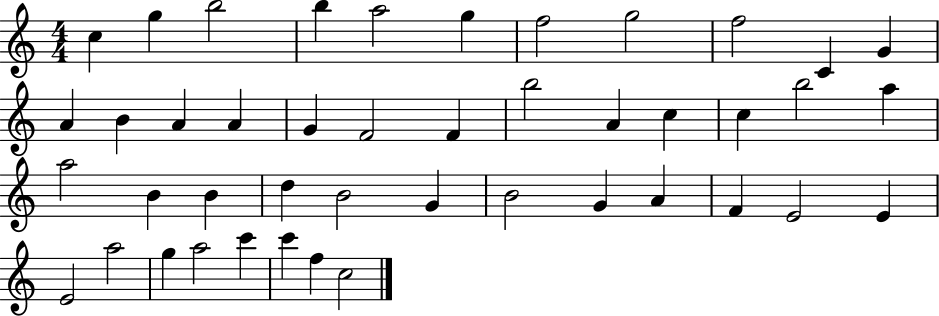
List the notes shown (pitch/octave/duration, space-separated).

C5/q G5/q B5/h B5/q A5/h G5/q F5/h G5/h F5/h C4/q G4/q A4/q B4/q A4/q A4/q G4/q F4/h F4/q B5/h A4/q C5/q C5/q B5/h A5/q A5/h B4/q B4/q D5/q B4/h G4/q B4/h G4/q A4/q F4/q E4/h E4/q E4/h A5/h G5/q A5/h C6/q C6/q F5/q C5/h